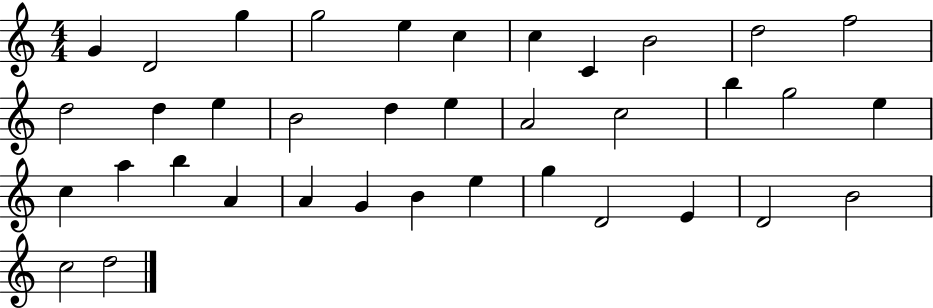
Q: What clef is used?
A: treble